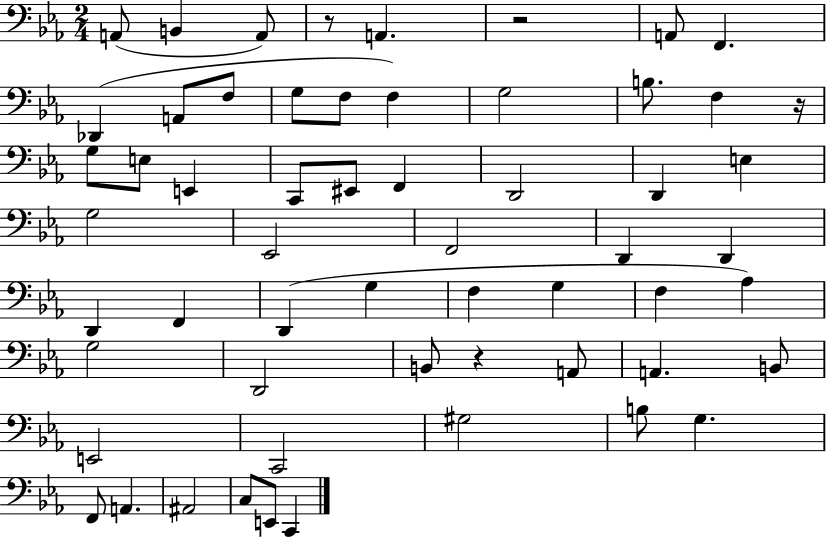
X:1
T:
M:2/4
L:1/8
K:Eb clef=bass
(=A,, =B,,2 =A,,) | z =A,,3 | z4 | =A,, F,,3 |
(_D,,2 =A,, F, | G, F, F,2) | G,4 | =B,3/2 F,2 z/2 |
G, =E, =E,,2 | C,, ^E,, F,,2 | D,,4 | D,,2 =E,2 |
G,4 | E,,4 | F,,4 | D,,2 D,,2 |
D,,2 F,,2 | (D,,2 G,2 | F,2 G,2 | F,2 A,2) |
G,4 | D,,4 | =B,, z2 =A,, | =A,,3 =B,, |
=E,,4 | C,,4 | ^G,4 | =B, G,3 |
F,, =A,,3 | ^A,,4 | C, =E,, C,,2 |]